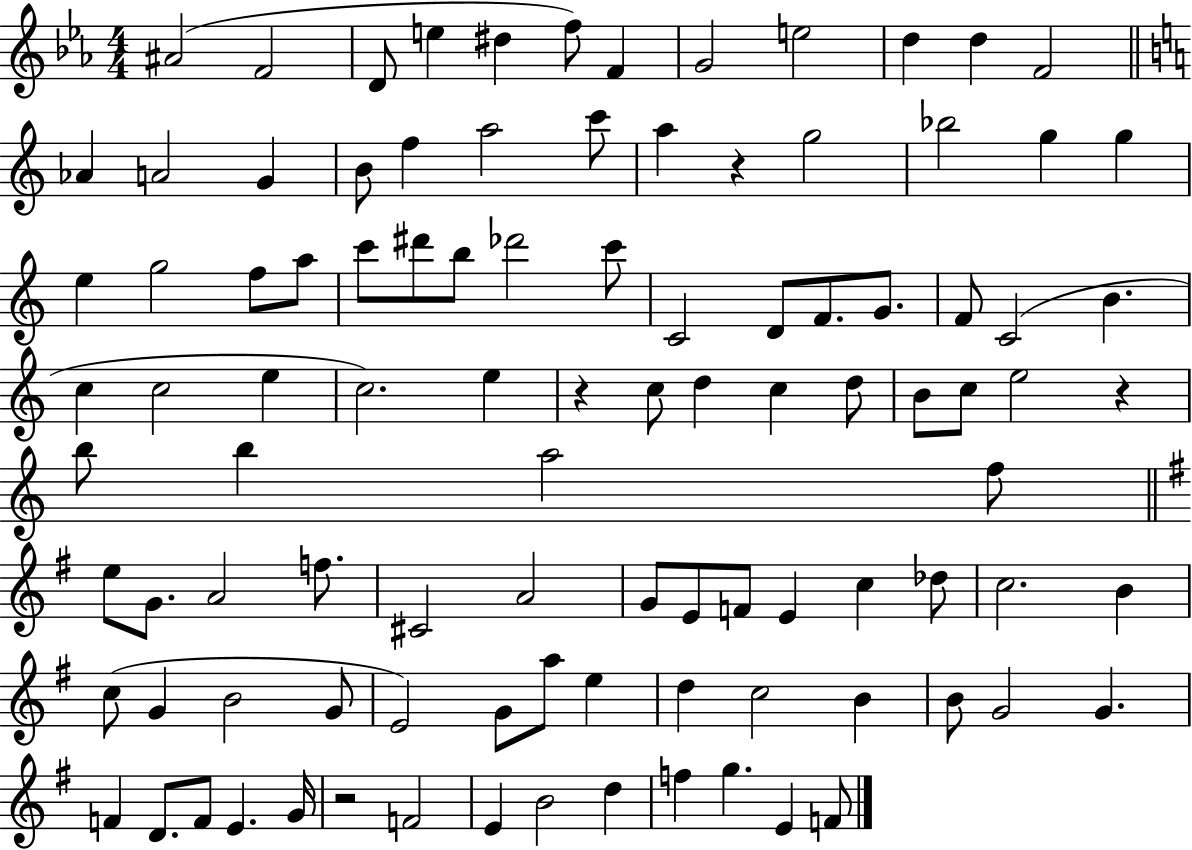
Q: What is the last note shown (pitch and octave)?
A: F4